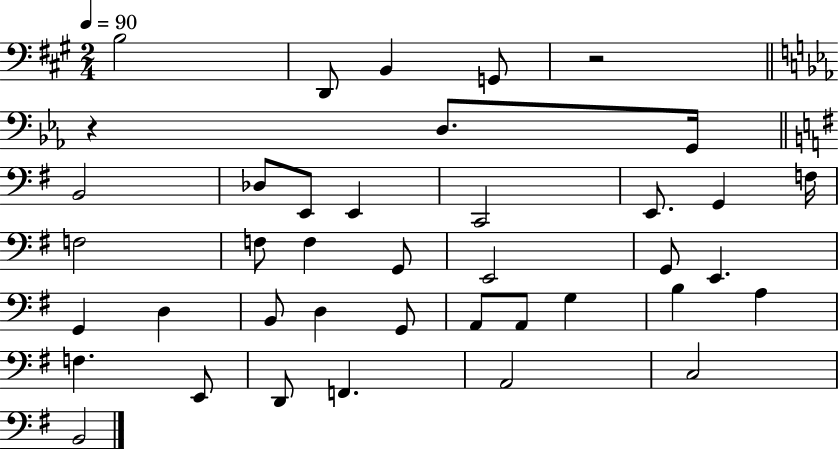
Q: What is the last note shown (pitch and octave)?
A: B2